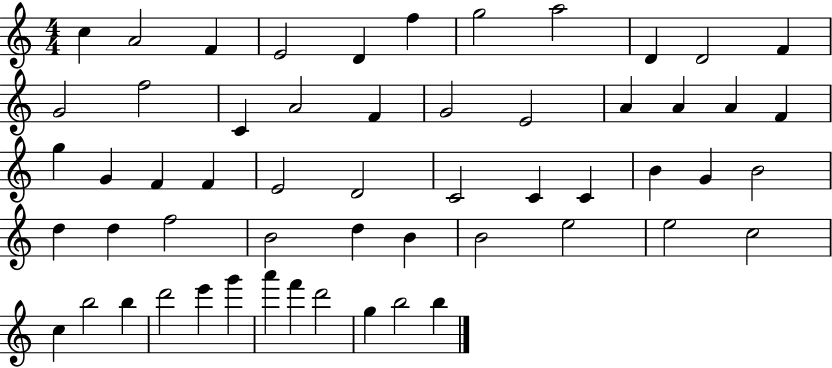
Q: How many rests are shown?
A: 0